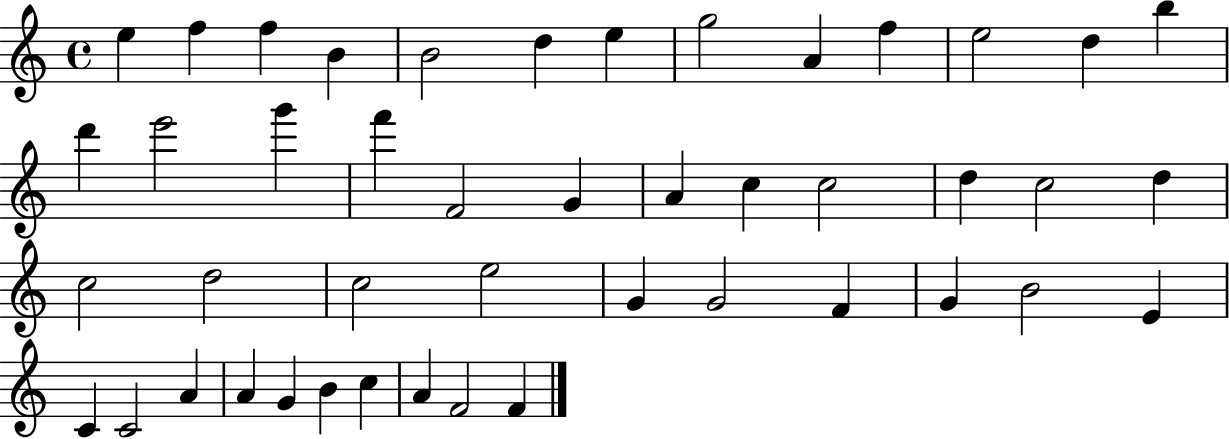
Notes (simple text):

E5/q F5/q F5/q B4/q B4/h D5/q E5/q G5/h A4/q F5/q E5/h D5/q B5/q D6/q E6/h G6/q F6/q F4/h G4/q A4/q C5/q C5/h D5/q C5/h D5/q C5/h D5/h C5/h E5/h G4/q G4/h F4/q G4/q B4/h E4/q C4/q C4/h A4/q A4/q G4/q B4/q C5/q A4/q F4/h F4/q